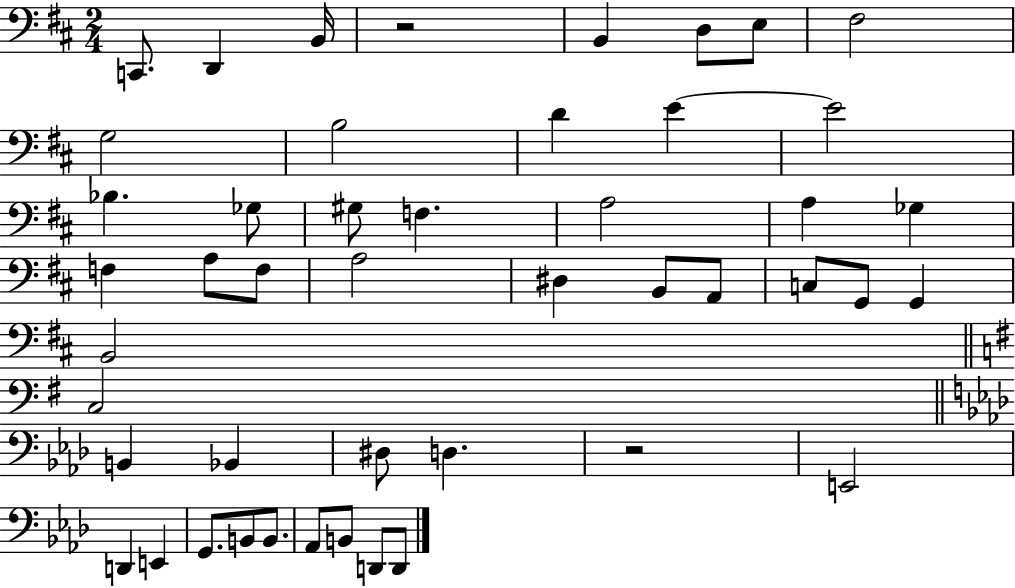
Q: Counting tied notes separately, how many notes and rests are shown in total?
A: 47